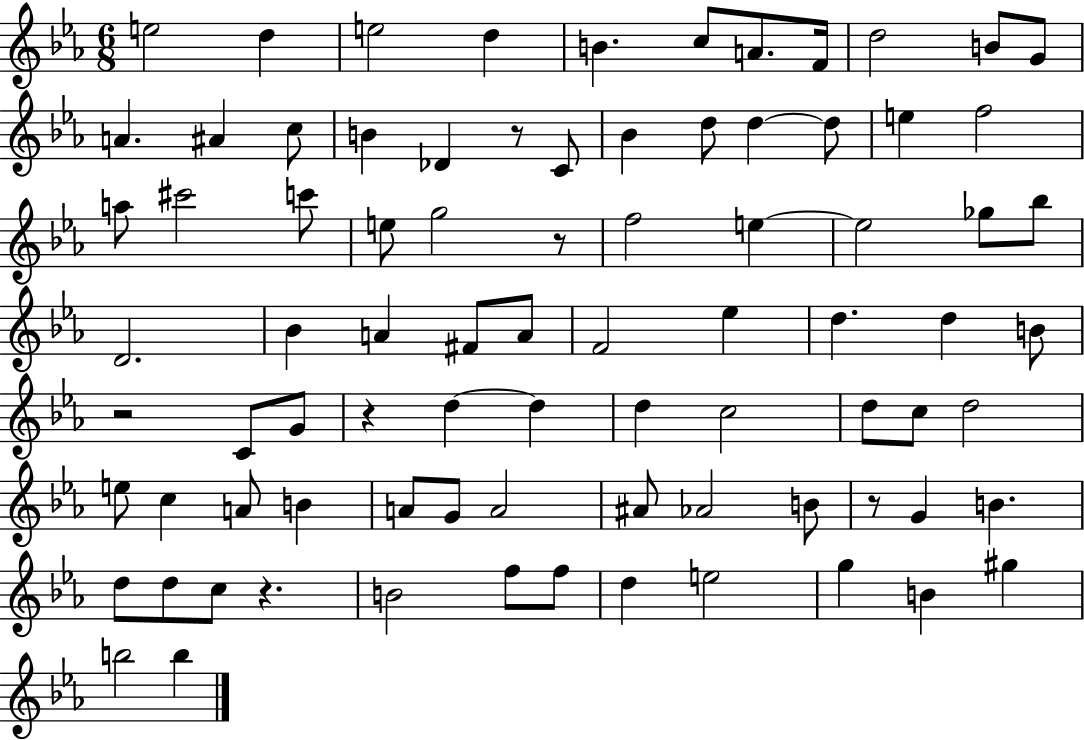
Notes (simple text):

E5/h D5/q E5/h D5/q B4/q. C5/e A4/e. F4/s D5/h B4/e G4/e A4/q. A#4/q C5/e B4/q Db4/q R/e C4/e Bb4/q D5/e D5/q D5/e E5/q F5/h A5/e C#6/h C6/e E5/e G5/h R/e F5/h E5/q E5/h Gb5/e Bb5/e D4/h. Bb4/q A4/q F#4/e A4/e F4/h Eb5/q D5/q. D5/q B4/e R/h C4/e G4/e R/q D5/q D5/q D5/q C5/h D5/e C5/e D5/h E5/e C5/q A4/e B4/q A4/e G4/e A4/h A#4/e Ab4/h B4/e R/e G4/q B4/q. D5/e D5/e C5/e R/q. B4/h F5/e F5/e D5/q E5/h G5/q B4/q G#5/q B5/h B5/q